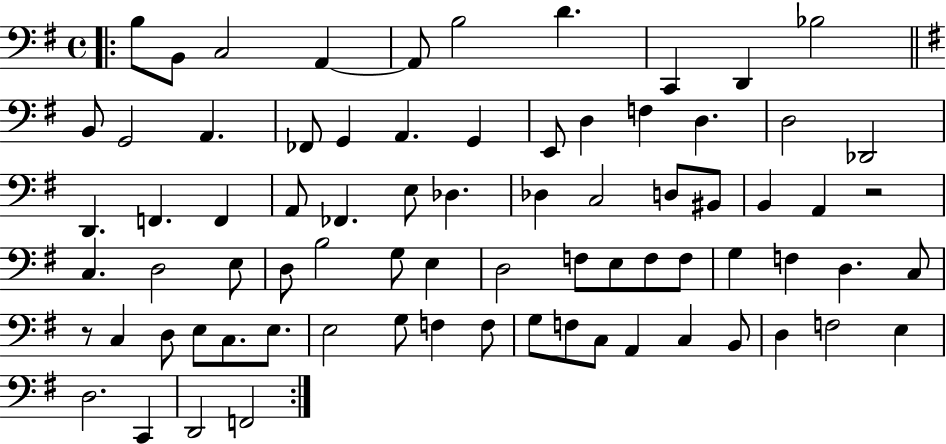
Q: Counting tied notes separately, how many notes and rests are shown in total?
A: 76